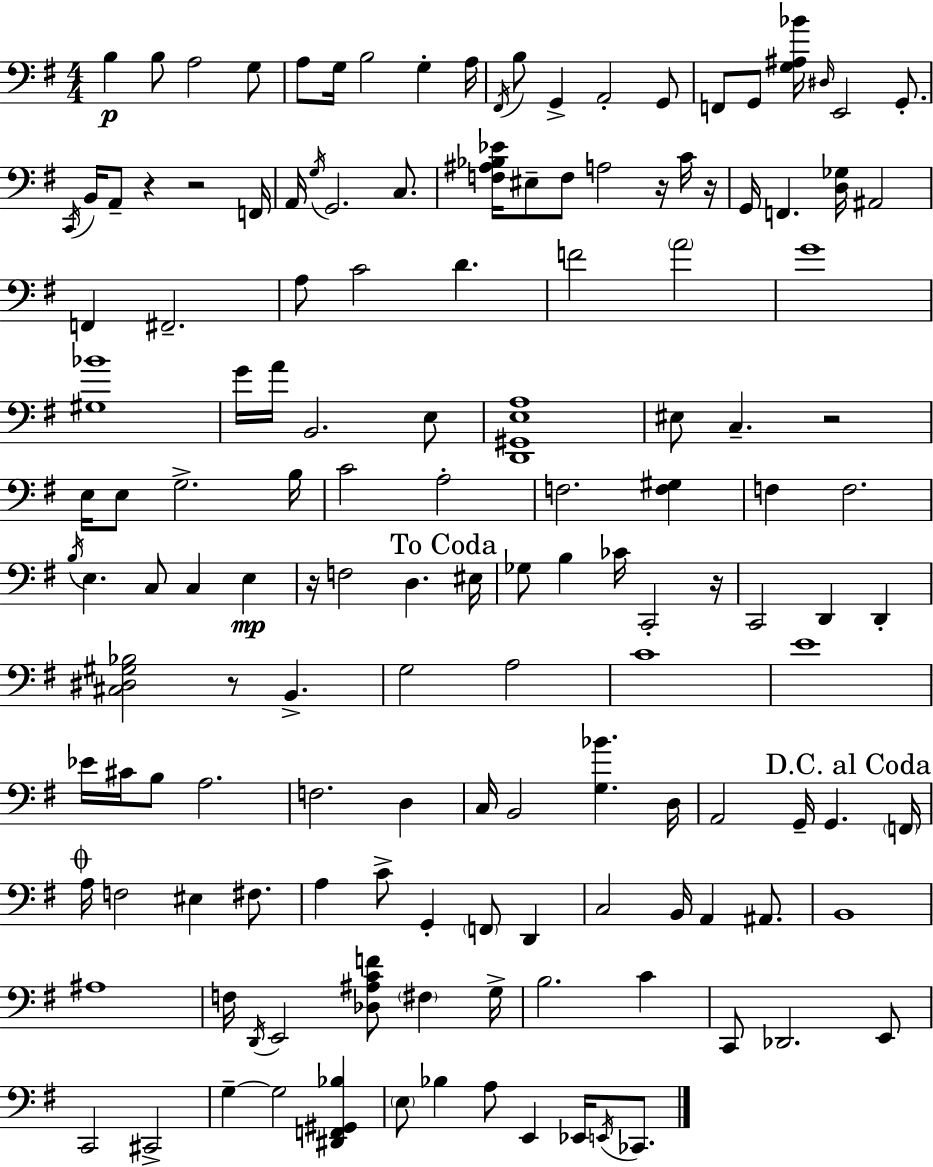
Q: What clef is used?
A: bass